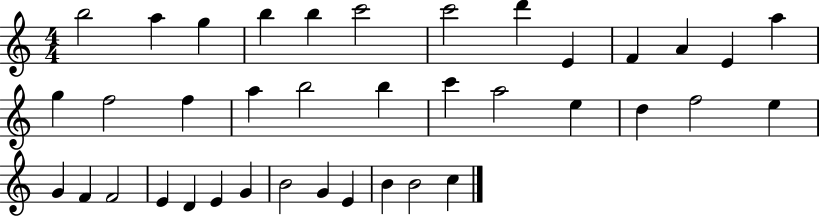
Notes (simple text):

B5/h A5/q G5/q B5/q B5/q C6/h C6/h D6/q E4/q F4/q A4/q E4/q A5/q G5/q F5/h F5/q A5/q B5/h B5/q C6/q A5/h E5/q D5/q F5/h E5/q G4/q F4/q F4/h E4/q D4/q E4/q G4/q B4/h G4/q E4/q B4/q B4/h C5/q